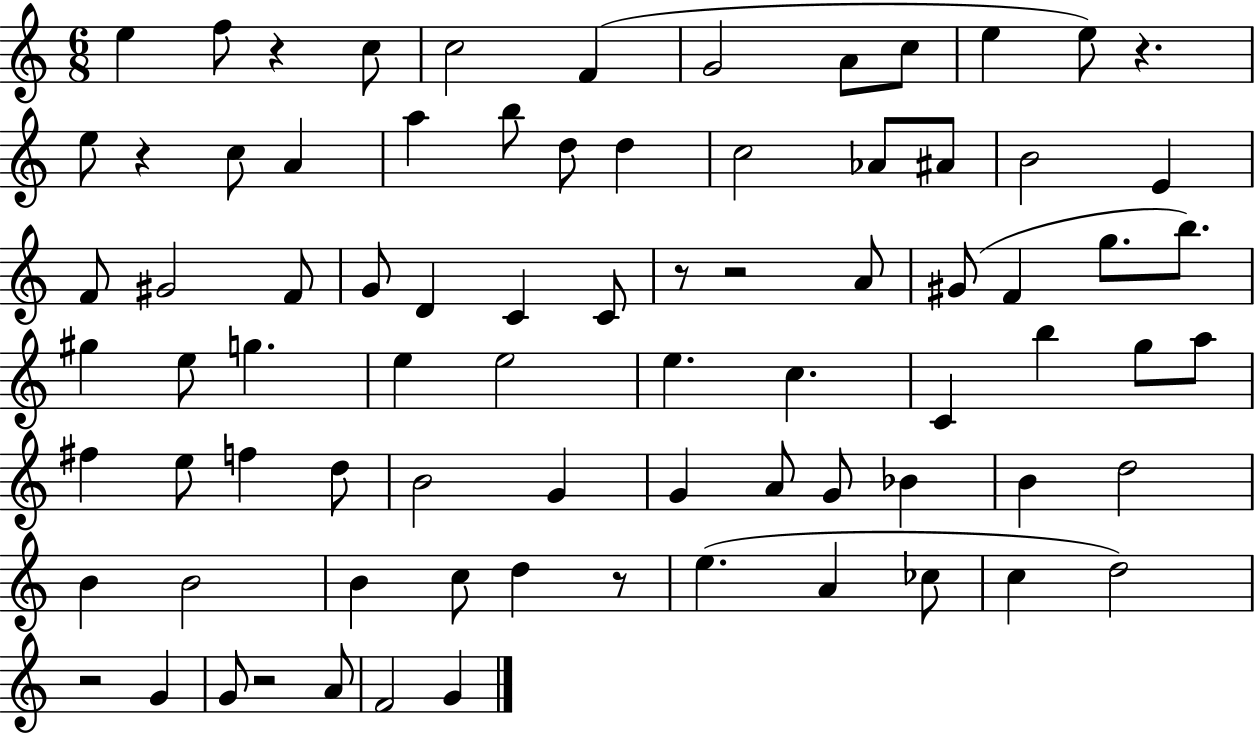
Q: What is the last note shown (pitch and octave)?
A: G4